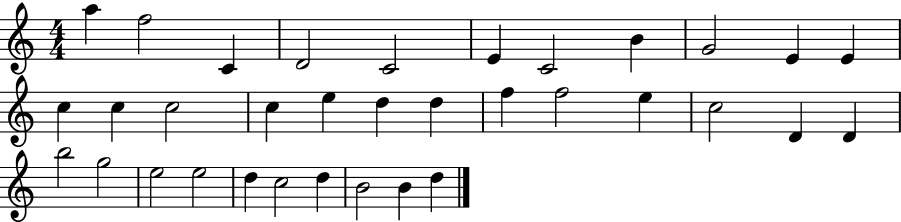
X:1
T:
M:4/4
L:1/8
K:C
a2 f4 C2 | D4 C4 | E2 C4 B2 | G4 E2 E2 |
c2 c2 c4 | c2 e2 d2 d2 | f2 f4 e2 | c4 D2 D2 |
b4 g4 | e4 e4 | d2 c4 d2 | B4 B2 d2 |]